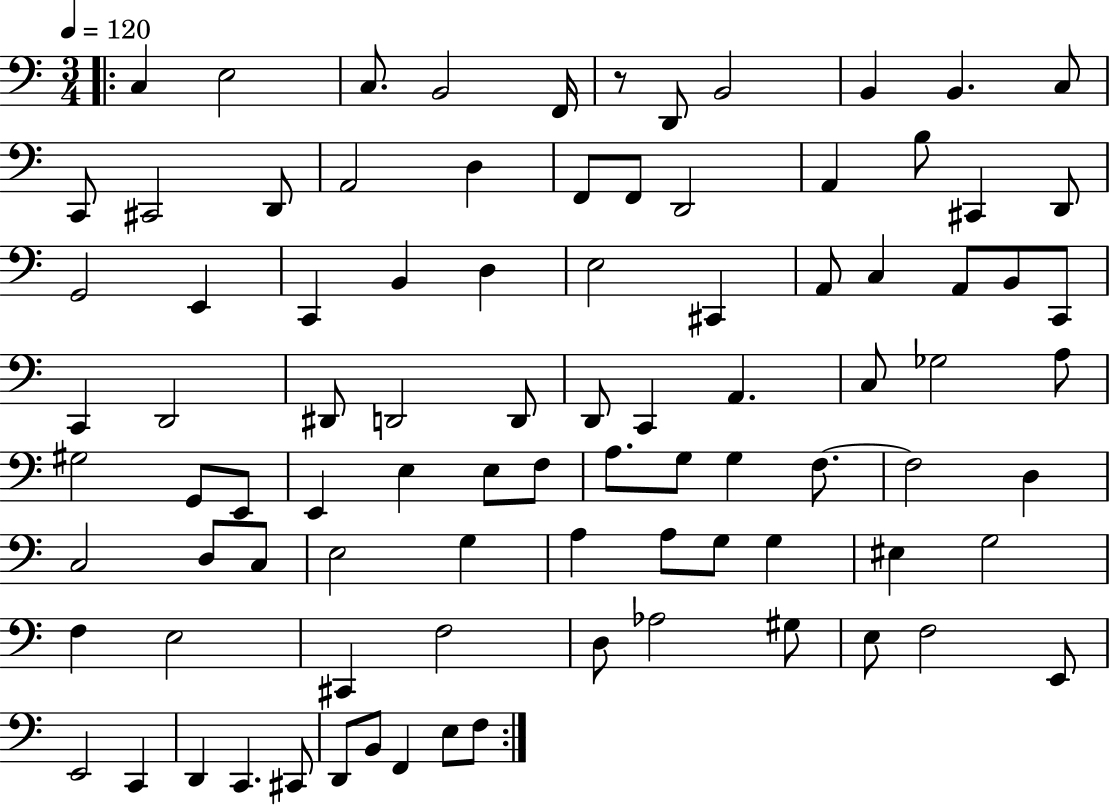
C3/q E3/h C3/e. B2/h F2/s R/e D2/e B2/h B2/q B2/q. C3/e C2/e C#2/h D2/e A2/h D3/q F2/e F2/e D2/h A2/q B3/e C#2/q D2/e G2/h E2/q C2/q B2/q D3/q E3/h C#2/q A2/e C3/q A2/e B2/e C2/e C2/q D2/h D#2/e D2/h D2/e D2/e C2/q A2/q. C3/e Gb3/h A3/e G#3/h G2/e E2/e E2/q E3/q E3/e F3/e A3/e. G3/e G3/q F3/e. F3/h D3/q C3/h D3/e C3/e E3/h G3/q A3/q A3/e G3/e G3/q E#3/q G3/h F3/q E3/h C#2/q F3/h D3/e Ab3/h G#3/e E3/e F3/h E2/e E2/h C2/q D2/q C2/q. C#2/e D2/e B2/e F2/q E3/e F3/e